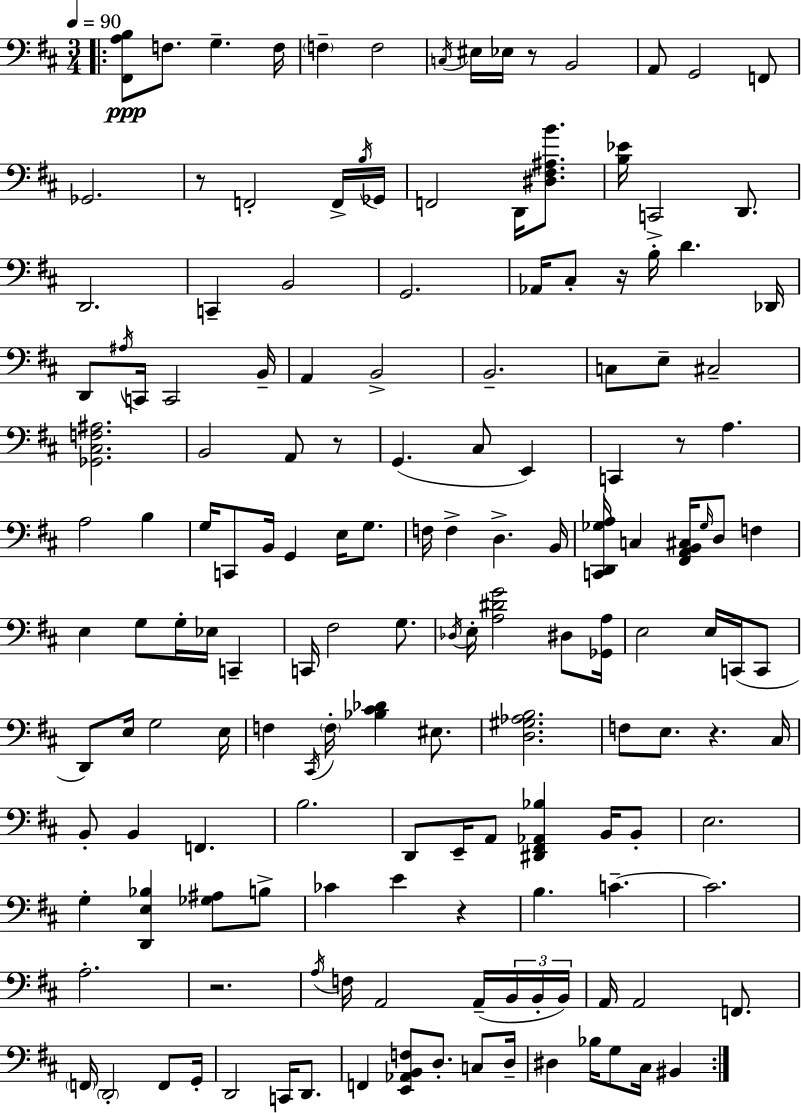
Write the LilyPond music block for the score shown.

{
  \clef bass
  \numericTimeSignature
  \time 3/4
  \key d \major
  \tempo 4 = 90
  \repeat volta 2 { \bar ".|:" <fis, a b>8\ppp f8. g4.-- f16 | \parenthesize f4-- f2 | \acciaccatura { c16 } eis16 ees16 r8 b,2 | a,8 g,2 f,8 | \break ges,2. | r8 f,2-. f,16-> \acciaccatura { b16 } ges,16 | f,2 d,16 <dis fis ais b'>8. | <b ees'>16 c,2-> d,8. | \break d,2. | c,4-- b,2 | g,2. | aes,16 cis8-. r16 b16-. d'4. des,16 | \break d,8 \acciaccatura { ais16 } c,16 c,2 b,16-- | a,4 b,2-> | b,2.-- | c8 e8-- cis2-- | \break <ges, cis f ais>2. | b,2 a,8 r8 | g,4.( cis8 e,4) | c,4 r8 a4. | \break a2 b4 | g16 c,8 b,16 g,4 e16 g8. | f16 f4-> d4.-> b,16 | <c, d, ges a>16 c4 <fis, a, b, cis>16 \grace { ges16 } d8 f4 | \break e4 g8 g16-. ees16 c,4-- | c,16 fis2 g8. | \acciaccatura { des16 } e16-. <a dis' g'>2 dis8 <ges, a>16 | e2 e16 c,16( c,8 | \break d,8) e16 g2 e16 | f4 \acciaccatura { cis,16 } \parenthesize f16-. <bes cis' des'>4 eis8. | <d gis aes b>2. | f8 e8. r4. cis16 | \break b,8-. b,4 f,4. | b2. | d,8 e,16-- a,8 <dis, fis, aes, bes>4 b,16 b,8-. | e2. | \break g4-. <d, e bes>4 <ges ais>8 b8-> | ces'4 e'4 r4 | b4. c'4.--~ | c'2. | \break a2.-. | r2. | \acciaccatura { a16 } f16 a,2 a,16--( \tuplet 3/2 { b,16 b,16-. b,16) } | a,16 a,2 f,8. | \break \parenthesize f,16 \parenthesize d,2-. f,8 g,16-. | d,2 c,16 d,8. | f,4 <e, aes, b, f>8 d8.-. c8 d16-- | dis4 bes16 g8 cis16 bis,4 | \break }
}